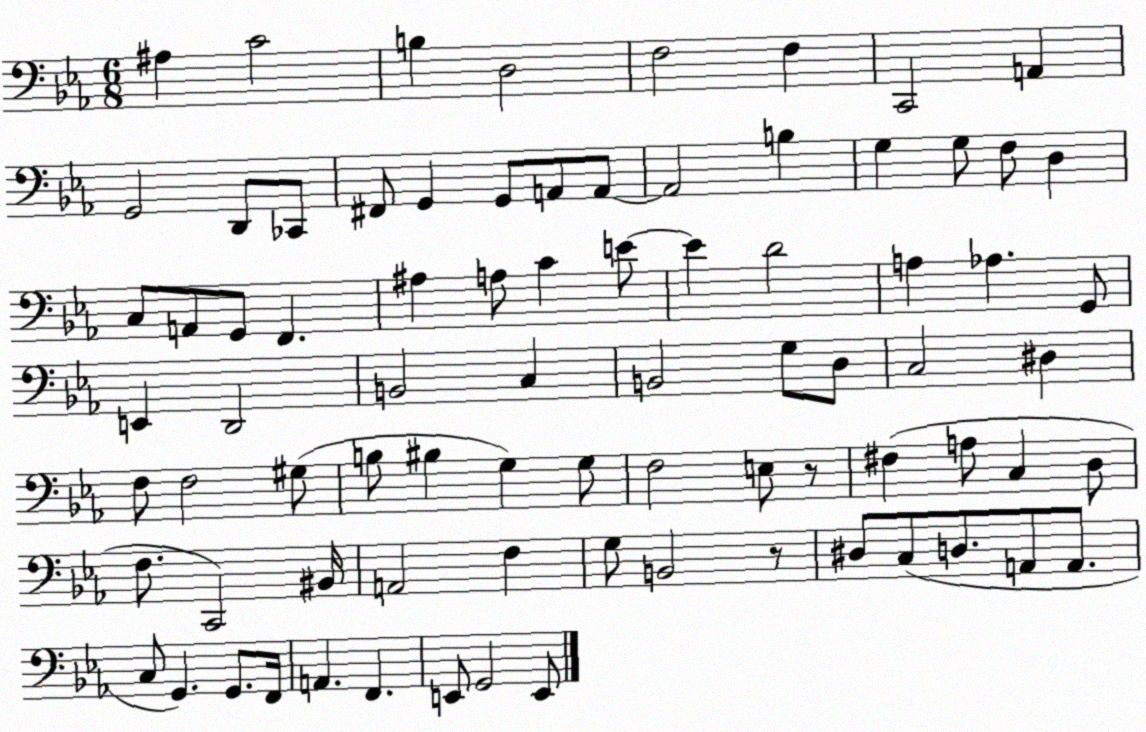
X:1
T:
M:6/8
L:1/8
K:Eb clef=bass
^A,2 C4 | =B,2 D,4 | F,4 F,2 | C,,4 =A,,2 |
G,,4 D,, _C,, | ^F,, G,,2 G,, =A,, =A,,- | =A,,4 =B,2 | G,2 G, F, D,2 |
C, =A,, G,, F,,3 | ^A,2 =A, C2 =E- | =E2 D4 | =A,2 _A,3 G,, |
=E,,2 D,,4 | =B,,4 C,2 | =B,,4 G, D, | C,4 ^D,2 |
F, F,4 (^G, | =B, ^B,2 G,2) G, | F,4 =E, z | (^F,2 =A, C,2 D, |
F,3/2 C,,4) ^B,,/2 | =A,,4 F,2 | G, =B,,4 z | ^D, (C, =D,3/2 =A,, =A,,3/2 |
C, G,,3) G,,3/2 F,,/2 | =A,,3 F,,3 | =E,, G,,4 =E,, |]